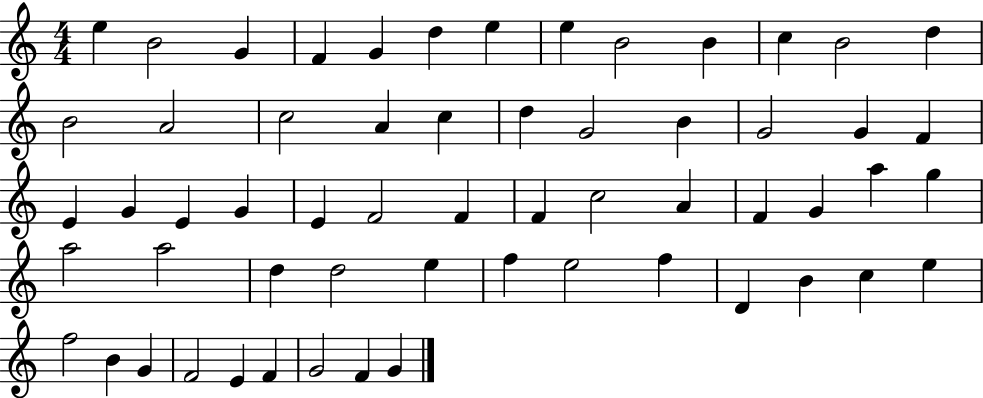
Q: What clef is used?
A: treble